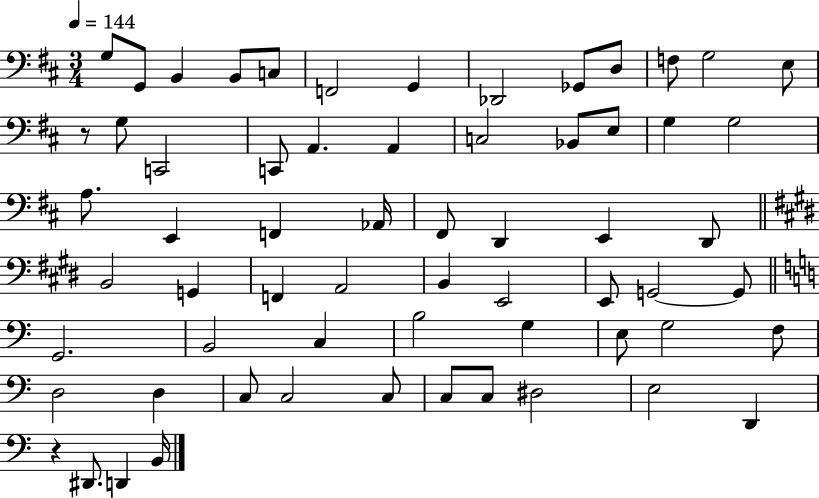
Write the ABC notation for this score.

X:1
T:
M:3/4
L:1/8
Q:1/4=144
K:D clef=bass
G, G,, B,,2 B,, =C, | =F,,4 G,,2 | _D,,4 _G,, =D, | =F, G,4 E, |
z G, =C,,4 | =C,, A,,3 A,,2 | =C,4 _B,, E, | G,2 G,4 |
A,3/2 E,,2 =F,,2 _A,,/2 | F,, D,,2 E,,2 D,, ||
K:E clef=bass
B,,4 =G,,2 | =F,,2 A,,4 | B,,2 E,,4 | E,, =G,,4- =G,, ||
K:Am clef=bass
G,,6 | B,,4 C,2 | B,4 G,2 | E, G,4 F, |
D,4 D,2 | C, C,4 C, | C, C, ^D,4 | E,4 D,,2 |
z2 ^D,,3/2 =D,,2 B,,/2 |]